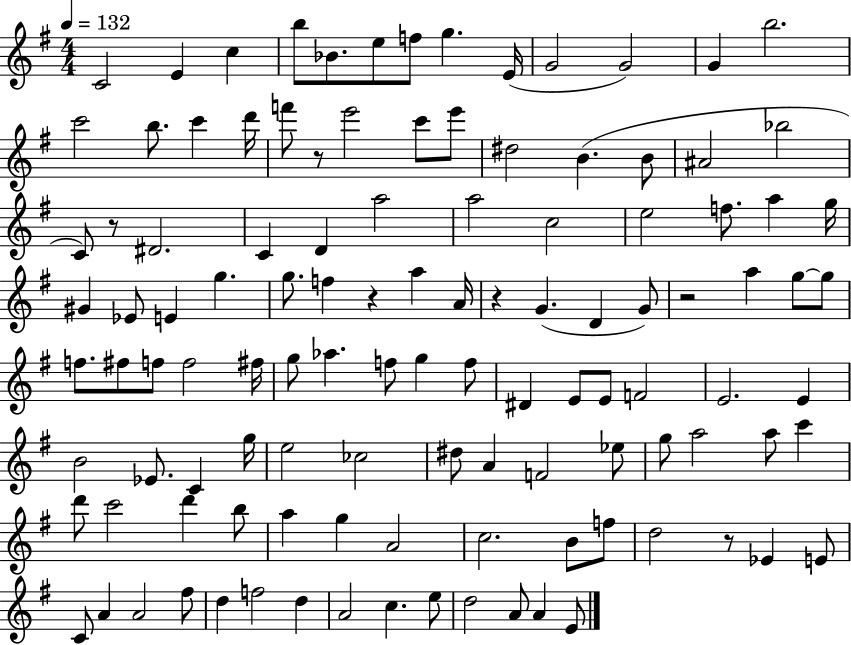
C4/h E4/q C5/q B5/e Bb4/e. E5/e F5/e G5/q. E4/s G4/h G4/h G4/q B5/h. C6/h B5/e. C6/q D6/s F6/e R/e E6/h C6/e E6/e D#5/h B4/q. B4/e A#4/h Bb5/h C4/e R/e D#4/h. C4/q D4/q A5/h A5/h C5/h E5/h F5/e. A5/q G5/s G#4/q Eb4/e E4/q G5/q. G5/e. F5/q R/q A5/q A4/s R/q G4/q. D4/q G4/e R/h A5/q G5/e G5/e F5/e. F#5/e F5/e F5/h F#5/s G5/e Ab5/q. F5/e G5/q F5/e D#4/q E4/e E4/e F4/h E4/h. E4/q B4/h Eb4/e. C4/q G5/s E5/h Cb5/h D#5/e A4/q F4/h Eb5/e G5/e A5/h A5/e C6/q D6/e C6/h D6/q B5/e A5/q G5/q A4/h C5/h. B4/e F5/e D5/h R/e Eb4/q E4/e C4/e A4/q A4/h F#5/e D5/q F5/h D5/q A4/h C5/q. E5/e D5/h A4/e A4/q E4/e